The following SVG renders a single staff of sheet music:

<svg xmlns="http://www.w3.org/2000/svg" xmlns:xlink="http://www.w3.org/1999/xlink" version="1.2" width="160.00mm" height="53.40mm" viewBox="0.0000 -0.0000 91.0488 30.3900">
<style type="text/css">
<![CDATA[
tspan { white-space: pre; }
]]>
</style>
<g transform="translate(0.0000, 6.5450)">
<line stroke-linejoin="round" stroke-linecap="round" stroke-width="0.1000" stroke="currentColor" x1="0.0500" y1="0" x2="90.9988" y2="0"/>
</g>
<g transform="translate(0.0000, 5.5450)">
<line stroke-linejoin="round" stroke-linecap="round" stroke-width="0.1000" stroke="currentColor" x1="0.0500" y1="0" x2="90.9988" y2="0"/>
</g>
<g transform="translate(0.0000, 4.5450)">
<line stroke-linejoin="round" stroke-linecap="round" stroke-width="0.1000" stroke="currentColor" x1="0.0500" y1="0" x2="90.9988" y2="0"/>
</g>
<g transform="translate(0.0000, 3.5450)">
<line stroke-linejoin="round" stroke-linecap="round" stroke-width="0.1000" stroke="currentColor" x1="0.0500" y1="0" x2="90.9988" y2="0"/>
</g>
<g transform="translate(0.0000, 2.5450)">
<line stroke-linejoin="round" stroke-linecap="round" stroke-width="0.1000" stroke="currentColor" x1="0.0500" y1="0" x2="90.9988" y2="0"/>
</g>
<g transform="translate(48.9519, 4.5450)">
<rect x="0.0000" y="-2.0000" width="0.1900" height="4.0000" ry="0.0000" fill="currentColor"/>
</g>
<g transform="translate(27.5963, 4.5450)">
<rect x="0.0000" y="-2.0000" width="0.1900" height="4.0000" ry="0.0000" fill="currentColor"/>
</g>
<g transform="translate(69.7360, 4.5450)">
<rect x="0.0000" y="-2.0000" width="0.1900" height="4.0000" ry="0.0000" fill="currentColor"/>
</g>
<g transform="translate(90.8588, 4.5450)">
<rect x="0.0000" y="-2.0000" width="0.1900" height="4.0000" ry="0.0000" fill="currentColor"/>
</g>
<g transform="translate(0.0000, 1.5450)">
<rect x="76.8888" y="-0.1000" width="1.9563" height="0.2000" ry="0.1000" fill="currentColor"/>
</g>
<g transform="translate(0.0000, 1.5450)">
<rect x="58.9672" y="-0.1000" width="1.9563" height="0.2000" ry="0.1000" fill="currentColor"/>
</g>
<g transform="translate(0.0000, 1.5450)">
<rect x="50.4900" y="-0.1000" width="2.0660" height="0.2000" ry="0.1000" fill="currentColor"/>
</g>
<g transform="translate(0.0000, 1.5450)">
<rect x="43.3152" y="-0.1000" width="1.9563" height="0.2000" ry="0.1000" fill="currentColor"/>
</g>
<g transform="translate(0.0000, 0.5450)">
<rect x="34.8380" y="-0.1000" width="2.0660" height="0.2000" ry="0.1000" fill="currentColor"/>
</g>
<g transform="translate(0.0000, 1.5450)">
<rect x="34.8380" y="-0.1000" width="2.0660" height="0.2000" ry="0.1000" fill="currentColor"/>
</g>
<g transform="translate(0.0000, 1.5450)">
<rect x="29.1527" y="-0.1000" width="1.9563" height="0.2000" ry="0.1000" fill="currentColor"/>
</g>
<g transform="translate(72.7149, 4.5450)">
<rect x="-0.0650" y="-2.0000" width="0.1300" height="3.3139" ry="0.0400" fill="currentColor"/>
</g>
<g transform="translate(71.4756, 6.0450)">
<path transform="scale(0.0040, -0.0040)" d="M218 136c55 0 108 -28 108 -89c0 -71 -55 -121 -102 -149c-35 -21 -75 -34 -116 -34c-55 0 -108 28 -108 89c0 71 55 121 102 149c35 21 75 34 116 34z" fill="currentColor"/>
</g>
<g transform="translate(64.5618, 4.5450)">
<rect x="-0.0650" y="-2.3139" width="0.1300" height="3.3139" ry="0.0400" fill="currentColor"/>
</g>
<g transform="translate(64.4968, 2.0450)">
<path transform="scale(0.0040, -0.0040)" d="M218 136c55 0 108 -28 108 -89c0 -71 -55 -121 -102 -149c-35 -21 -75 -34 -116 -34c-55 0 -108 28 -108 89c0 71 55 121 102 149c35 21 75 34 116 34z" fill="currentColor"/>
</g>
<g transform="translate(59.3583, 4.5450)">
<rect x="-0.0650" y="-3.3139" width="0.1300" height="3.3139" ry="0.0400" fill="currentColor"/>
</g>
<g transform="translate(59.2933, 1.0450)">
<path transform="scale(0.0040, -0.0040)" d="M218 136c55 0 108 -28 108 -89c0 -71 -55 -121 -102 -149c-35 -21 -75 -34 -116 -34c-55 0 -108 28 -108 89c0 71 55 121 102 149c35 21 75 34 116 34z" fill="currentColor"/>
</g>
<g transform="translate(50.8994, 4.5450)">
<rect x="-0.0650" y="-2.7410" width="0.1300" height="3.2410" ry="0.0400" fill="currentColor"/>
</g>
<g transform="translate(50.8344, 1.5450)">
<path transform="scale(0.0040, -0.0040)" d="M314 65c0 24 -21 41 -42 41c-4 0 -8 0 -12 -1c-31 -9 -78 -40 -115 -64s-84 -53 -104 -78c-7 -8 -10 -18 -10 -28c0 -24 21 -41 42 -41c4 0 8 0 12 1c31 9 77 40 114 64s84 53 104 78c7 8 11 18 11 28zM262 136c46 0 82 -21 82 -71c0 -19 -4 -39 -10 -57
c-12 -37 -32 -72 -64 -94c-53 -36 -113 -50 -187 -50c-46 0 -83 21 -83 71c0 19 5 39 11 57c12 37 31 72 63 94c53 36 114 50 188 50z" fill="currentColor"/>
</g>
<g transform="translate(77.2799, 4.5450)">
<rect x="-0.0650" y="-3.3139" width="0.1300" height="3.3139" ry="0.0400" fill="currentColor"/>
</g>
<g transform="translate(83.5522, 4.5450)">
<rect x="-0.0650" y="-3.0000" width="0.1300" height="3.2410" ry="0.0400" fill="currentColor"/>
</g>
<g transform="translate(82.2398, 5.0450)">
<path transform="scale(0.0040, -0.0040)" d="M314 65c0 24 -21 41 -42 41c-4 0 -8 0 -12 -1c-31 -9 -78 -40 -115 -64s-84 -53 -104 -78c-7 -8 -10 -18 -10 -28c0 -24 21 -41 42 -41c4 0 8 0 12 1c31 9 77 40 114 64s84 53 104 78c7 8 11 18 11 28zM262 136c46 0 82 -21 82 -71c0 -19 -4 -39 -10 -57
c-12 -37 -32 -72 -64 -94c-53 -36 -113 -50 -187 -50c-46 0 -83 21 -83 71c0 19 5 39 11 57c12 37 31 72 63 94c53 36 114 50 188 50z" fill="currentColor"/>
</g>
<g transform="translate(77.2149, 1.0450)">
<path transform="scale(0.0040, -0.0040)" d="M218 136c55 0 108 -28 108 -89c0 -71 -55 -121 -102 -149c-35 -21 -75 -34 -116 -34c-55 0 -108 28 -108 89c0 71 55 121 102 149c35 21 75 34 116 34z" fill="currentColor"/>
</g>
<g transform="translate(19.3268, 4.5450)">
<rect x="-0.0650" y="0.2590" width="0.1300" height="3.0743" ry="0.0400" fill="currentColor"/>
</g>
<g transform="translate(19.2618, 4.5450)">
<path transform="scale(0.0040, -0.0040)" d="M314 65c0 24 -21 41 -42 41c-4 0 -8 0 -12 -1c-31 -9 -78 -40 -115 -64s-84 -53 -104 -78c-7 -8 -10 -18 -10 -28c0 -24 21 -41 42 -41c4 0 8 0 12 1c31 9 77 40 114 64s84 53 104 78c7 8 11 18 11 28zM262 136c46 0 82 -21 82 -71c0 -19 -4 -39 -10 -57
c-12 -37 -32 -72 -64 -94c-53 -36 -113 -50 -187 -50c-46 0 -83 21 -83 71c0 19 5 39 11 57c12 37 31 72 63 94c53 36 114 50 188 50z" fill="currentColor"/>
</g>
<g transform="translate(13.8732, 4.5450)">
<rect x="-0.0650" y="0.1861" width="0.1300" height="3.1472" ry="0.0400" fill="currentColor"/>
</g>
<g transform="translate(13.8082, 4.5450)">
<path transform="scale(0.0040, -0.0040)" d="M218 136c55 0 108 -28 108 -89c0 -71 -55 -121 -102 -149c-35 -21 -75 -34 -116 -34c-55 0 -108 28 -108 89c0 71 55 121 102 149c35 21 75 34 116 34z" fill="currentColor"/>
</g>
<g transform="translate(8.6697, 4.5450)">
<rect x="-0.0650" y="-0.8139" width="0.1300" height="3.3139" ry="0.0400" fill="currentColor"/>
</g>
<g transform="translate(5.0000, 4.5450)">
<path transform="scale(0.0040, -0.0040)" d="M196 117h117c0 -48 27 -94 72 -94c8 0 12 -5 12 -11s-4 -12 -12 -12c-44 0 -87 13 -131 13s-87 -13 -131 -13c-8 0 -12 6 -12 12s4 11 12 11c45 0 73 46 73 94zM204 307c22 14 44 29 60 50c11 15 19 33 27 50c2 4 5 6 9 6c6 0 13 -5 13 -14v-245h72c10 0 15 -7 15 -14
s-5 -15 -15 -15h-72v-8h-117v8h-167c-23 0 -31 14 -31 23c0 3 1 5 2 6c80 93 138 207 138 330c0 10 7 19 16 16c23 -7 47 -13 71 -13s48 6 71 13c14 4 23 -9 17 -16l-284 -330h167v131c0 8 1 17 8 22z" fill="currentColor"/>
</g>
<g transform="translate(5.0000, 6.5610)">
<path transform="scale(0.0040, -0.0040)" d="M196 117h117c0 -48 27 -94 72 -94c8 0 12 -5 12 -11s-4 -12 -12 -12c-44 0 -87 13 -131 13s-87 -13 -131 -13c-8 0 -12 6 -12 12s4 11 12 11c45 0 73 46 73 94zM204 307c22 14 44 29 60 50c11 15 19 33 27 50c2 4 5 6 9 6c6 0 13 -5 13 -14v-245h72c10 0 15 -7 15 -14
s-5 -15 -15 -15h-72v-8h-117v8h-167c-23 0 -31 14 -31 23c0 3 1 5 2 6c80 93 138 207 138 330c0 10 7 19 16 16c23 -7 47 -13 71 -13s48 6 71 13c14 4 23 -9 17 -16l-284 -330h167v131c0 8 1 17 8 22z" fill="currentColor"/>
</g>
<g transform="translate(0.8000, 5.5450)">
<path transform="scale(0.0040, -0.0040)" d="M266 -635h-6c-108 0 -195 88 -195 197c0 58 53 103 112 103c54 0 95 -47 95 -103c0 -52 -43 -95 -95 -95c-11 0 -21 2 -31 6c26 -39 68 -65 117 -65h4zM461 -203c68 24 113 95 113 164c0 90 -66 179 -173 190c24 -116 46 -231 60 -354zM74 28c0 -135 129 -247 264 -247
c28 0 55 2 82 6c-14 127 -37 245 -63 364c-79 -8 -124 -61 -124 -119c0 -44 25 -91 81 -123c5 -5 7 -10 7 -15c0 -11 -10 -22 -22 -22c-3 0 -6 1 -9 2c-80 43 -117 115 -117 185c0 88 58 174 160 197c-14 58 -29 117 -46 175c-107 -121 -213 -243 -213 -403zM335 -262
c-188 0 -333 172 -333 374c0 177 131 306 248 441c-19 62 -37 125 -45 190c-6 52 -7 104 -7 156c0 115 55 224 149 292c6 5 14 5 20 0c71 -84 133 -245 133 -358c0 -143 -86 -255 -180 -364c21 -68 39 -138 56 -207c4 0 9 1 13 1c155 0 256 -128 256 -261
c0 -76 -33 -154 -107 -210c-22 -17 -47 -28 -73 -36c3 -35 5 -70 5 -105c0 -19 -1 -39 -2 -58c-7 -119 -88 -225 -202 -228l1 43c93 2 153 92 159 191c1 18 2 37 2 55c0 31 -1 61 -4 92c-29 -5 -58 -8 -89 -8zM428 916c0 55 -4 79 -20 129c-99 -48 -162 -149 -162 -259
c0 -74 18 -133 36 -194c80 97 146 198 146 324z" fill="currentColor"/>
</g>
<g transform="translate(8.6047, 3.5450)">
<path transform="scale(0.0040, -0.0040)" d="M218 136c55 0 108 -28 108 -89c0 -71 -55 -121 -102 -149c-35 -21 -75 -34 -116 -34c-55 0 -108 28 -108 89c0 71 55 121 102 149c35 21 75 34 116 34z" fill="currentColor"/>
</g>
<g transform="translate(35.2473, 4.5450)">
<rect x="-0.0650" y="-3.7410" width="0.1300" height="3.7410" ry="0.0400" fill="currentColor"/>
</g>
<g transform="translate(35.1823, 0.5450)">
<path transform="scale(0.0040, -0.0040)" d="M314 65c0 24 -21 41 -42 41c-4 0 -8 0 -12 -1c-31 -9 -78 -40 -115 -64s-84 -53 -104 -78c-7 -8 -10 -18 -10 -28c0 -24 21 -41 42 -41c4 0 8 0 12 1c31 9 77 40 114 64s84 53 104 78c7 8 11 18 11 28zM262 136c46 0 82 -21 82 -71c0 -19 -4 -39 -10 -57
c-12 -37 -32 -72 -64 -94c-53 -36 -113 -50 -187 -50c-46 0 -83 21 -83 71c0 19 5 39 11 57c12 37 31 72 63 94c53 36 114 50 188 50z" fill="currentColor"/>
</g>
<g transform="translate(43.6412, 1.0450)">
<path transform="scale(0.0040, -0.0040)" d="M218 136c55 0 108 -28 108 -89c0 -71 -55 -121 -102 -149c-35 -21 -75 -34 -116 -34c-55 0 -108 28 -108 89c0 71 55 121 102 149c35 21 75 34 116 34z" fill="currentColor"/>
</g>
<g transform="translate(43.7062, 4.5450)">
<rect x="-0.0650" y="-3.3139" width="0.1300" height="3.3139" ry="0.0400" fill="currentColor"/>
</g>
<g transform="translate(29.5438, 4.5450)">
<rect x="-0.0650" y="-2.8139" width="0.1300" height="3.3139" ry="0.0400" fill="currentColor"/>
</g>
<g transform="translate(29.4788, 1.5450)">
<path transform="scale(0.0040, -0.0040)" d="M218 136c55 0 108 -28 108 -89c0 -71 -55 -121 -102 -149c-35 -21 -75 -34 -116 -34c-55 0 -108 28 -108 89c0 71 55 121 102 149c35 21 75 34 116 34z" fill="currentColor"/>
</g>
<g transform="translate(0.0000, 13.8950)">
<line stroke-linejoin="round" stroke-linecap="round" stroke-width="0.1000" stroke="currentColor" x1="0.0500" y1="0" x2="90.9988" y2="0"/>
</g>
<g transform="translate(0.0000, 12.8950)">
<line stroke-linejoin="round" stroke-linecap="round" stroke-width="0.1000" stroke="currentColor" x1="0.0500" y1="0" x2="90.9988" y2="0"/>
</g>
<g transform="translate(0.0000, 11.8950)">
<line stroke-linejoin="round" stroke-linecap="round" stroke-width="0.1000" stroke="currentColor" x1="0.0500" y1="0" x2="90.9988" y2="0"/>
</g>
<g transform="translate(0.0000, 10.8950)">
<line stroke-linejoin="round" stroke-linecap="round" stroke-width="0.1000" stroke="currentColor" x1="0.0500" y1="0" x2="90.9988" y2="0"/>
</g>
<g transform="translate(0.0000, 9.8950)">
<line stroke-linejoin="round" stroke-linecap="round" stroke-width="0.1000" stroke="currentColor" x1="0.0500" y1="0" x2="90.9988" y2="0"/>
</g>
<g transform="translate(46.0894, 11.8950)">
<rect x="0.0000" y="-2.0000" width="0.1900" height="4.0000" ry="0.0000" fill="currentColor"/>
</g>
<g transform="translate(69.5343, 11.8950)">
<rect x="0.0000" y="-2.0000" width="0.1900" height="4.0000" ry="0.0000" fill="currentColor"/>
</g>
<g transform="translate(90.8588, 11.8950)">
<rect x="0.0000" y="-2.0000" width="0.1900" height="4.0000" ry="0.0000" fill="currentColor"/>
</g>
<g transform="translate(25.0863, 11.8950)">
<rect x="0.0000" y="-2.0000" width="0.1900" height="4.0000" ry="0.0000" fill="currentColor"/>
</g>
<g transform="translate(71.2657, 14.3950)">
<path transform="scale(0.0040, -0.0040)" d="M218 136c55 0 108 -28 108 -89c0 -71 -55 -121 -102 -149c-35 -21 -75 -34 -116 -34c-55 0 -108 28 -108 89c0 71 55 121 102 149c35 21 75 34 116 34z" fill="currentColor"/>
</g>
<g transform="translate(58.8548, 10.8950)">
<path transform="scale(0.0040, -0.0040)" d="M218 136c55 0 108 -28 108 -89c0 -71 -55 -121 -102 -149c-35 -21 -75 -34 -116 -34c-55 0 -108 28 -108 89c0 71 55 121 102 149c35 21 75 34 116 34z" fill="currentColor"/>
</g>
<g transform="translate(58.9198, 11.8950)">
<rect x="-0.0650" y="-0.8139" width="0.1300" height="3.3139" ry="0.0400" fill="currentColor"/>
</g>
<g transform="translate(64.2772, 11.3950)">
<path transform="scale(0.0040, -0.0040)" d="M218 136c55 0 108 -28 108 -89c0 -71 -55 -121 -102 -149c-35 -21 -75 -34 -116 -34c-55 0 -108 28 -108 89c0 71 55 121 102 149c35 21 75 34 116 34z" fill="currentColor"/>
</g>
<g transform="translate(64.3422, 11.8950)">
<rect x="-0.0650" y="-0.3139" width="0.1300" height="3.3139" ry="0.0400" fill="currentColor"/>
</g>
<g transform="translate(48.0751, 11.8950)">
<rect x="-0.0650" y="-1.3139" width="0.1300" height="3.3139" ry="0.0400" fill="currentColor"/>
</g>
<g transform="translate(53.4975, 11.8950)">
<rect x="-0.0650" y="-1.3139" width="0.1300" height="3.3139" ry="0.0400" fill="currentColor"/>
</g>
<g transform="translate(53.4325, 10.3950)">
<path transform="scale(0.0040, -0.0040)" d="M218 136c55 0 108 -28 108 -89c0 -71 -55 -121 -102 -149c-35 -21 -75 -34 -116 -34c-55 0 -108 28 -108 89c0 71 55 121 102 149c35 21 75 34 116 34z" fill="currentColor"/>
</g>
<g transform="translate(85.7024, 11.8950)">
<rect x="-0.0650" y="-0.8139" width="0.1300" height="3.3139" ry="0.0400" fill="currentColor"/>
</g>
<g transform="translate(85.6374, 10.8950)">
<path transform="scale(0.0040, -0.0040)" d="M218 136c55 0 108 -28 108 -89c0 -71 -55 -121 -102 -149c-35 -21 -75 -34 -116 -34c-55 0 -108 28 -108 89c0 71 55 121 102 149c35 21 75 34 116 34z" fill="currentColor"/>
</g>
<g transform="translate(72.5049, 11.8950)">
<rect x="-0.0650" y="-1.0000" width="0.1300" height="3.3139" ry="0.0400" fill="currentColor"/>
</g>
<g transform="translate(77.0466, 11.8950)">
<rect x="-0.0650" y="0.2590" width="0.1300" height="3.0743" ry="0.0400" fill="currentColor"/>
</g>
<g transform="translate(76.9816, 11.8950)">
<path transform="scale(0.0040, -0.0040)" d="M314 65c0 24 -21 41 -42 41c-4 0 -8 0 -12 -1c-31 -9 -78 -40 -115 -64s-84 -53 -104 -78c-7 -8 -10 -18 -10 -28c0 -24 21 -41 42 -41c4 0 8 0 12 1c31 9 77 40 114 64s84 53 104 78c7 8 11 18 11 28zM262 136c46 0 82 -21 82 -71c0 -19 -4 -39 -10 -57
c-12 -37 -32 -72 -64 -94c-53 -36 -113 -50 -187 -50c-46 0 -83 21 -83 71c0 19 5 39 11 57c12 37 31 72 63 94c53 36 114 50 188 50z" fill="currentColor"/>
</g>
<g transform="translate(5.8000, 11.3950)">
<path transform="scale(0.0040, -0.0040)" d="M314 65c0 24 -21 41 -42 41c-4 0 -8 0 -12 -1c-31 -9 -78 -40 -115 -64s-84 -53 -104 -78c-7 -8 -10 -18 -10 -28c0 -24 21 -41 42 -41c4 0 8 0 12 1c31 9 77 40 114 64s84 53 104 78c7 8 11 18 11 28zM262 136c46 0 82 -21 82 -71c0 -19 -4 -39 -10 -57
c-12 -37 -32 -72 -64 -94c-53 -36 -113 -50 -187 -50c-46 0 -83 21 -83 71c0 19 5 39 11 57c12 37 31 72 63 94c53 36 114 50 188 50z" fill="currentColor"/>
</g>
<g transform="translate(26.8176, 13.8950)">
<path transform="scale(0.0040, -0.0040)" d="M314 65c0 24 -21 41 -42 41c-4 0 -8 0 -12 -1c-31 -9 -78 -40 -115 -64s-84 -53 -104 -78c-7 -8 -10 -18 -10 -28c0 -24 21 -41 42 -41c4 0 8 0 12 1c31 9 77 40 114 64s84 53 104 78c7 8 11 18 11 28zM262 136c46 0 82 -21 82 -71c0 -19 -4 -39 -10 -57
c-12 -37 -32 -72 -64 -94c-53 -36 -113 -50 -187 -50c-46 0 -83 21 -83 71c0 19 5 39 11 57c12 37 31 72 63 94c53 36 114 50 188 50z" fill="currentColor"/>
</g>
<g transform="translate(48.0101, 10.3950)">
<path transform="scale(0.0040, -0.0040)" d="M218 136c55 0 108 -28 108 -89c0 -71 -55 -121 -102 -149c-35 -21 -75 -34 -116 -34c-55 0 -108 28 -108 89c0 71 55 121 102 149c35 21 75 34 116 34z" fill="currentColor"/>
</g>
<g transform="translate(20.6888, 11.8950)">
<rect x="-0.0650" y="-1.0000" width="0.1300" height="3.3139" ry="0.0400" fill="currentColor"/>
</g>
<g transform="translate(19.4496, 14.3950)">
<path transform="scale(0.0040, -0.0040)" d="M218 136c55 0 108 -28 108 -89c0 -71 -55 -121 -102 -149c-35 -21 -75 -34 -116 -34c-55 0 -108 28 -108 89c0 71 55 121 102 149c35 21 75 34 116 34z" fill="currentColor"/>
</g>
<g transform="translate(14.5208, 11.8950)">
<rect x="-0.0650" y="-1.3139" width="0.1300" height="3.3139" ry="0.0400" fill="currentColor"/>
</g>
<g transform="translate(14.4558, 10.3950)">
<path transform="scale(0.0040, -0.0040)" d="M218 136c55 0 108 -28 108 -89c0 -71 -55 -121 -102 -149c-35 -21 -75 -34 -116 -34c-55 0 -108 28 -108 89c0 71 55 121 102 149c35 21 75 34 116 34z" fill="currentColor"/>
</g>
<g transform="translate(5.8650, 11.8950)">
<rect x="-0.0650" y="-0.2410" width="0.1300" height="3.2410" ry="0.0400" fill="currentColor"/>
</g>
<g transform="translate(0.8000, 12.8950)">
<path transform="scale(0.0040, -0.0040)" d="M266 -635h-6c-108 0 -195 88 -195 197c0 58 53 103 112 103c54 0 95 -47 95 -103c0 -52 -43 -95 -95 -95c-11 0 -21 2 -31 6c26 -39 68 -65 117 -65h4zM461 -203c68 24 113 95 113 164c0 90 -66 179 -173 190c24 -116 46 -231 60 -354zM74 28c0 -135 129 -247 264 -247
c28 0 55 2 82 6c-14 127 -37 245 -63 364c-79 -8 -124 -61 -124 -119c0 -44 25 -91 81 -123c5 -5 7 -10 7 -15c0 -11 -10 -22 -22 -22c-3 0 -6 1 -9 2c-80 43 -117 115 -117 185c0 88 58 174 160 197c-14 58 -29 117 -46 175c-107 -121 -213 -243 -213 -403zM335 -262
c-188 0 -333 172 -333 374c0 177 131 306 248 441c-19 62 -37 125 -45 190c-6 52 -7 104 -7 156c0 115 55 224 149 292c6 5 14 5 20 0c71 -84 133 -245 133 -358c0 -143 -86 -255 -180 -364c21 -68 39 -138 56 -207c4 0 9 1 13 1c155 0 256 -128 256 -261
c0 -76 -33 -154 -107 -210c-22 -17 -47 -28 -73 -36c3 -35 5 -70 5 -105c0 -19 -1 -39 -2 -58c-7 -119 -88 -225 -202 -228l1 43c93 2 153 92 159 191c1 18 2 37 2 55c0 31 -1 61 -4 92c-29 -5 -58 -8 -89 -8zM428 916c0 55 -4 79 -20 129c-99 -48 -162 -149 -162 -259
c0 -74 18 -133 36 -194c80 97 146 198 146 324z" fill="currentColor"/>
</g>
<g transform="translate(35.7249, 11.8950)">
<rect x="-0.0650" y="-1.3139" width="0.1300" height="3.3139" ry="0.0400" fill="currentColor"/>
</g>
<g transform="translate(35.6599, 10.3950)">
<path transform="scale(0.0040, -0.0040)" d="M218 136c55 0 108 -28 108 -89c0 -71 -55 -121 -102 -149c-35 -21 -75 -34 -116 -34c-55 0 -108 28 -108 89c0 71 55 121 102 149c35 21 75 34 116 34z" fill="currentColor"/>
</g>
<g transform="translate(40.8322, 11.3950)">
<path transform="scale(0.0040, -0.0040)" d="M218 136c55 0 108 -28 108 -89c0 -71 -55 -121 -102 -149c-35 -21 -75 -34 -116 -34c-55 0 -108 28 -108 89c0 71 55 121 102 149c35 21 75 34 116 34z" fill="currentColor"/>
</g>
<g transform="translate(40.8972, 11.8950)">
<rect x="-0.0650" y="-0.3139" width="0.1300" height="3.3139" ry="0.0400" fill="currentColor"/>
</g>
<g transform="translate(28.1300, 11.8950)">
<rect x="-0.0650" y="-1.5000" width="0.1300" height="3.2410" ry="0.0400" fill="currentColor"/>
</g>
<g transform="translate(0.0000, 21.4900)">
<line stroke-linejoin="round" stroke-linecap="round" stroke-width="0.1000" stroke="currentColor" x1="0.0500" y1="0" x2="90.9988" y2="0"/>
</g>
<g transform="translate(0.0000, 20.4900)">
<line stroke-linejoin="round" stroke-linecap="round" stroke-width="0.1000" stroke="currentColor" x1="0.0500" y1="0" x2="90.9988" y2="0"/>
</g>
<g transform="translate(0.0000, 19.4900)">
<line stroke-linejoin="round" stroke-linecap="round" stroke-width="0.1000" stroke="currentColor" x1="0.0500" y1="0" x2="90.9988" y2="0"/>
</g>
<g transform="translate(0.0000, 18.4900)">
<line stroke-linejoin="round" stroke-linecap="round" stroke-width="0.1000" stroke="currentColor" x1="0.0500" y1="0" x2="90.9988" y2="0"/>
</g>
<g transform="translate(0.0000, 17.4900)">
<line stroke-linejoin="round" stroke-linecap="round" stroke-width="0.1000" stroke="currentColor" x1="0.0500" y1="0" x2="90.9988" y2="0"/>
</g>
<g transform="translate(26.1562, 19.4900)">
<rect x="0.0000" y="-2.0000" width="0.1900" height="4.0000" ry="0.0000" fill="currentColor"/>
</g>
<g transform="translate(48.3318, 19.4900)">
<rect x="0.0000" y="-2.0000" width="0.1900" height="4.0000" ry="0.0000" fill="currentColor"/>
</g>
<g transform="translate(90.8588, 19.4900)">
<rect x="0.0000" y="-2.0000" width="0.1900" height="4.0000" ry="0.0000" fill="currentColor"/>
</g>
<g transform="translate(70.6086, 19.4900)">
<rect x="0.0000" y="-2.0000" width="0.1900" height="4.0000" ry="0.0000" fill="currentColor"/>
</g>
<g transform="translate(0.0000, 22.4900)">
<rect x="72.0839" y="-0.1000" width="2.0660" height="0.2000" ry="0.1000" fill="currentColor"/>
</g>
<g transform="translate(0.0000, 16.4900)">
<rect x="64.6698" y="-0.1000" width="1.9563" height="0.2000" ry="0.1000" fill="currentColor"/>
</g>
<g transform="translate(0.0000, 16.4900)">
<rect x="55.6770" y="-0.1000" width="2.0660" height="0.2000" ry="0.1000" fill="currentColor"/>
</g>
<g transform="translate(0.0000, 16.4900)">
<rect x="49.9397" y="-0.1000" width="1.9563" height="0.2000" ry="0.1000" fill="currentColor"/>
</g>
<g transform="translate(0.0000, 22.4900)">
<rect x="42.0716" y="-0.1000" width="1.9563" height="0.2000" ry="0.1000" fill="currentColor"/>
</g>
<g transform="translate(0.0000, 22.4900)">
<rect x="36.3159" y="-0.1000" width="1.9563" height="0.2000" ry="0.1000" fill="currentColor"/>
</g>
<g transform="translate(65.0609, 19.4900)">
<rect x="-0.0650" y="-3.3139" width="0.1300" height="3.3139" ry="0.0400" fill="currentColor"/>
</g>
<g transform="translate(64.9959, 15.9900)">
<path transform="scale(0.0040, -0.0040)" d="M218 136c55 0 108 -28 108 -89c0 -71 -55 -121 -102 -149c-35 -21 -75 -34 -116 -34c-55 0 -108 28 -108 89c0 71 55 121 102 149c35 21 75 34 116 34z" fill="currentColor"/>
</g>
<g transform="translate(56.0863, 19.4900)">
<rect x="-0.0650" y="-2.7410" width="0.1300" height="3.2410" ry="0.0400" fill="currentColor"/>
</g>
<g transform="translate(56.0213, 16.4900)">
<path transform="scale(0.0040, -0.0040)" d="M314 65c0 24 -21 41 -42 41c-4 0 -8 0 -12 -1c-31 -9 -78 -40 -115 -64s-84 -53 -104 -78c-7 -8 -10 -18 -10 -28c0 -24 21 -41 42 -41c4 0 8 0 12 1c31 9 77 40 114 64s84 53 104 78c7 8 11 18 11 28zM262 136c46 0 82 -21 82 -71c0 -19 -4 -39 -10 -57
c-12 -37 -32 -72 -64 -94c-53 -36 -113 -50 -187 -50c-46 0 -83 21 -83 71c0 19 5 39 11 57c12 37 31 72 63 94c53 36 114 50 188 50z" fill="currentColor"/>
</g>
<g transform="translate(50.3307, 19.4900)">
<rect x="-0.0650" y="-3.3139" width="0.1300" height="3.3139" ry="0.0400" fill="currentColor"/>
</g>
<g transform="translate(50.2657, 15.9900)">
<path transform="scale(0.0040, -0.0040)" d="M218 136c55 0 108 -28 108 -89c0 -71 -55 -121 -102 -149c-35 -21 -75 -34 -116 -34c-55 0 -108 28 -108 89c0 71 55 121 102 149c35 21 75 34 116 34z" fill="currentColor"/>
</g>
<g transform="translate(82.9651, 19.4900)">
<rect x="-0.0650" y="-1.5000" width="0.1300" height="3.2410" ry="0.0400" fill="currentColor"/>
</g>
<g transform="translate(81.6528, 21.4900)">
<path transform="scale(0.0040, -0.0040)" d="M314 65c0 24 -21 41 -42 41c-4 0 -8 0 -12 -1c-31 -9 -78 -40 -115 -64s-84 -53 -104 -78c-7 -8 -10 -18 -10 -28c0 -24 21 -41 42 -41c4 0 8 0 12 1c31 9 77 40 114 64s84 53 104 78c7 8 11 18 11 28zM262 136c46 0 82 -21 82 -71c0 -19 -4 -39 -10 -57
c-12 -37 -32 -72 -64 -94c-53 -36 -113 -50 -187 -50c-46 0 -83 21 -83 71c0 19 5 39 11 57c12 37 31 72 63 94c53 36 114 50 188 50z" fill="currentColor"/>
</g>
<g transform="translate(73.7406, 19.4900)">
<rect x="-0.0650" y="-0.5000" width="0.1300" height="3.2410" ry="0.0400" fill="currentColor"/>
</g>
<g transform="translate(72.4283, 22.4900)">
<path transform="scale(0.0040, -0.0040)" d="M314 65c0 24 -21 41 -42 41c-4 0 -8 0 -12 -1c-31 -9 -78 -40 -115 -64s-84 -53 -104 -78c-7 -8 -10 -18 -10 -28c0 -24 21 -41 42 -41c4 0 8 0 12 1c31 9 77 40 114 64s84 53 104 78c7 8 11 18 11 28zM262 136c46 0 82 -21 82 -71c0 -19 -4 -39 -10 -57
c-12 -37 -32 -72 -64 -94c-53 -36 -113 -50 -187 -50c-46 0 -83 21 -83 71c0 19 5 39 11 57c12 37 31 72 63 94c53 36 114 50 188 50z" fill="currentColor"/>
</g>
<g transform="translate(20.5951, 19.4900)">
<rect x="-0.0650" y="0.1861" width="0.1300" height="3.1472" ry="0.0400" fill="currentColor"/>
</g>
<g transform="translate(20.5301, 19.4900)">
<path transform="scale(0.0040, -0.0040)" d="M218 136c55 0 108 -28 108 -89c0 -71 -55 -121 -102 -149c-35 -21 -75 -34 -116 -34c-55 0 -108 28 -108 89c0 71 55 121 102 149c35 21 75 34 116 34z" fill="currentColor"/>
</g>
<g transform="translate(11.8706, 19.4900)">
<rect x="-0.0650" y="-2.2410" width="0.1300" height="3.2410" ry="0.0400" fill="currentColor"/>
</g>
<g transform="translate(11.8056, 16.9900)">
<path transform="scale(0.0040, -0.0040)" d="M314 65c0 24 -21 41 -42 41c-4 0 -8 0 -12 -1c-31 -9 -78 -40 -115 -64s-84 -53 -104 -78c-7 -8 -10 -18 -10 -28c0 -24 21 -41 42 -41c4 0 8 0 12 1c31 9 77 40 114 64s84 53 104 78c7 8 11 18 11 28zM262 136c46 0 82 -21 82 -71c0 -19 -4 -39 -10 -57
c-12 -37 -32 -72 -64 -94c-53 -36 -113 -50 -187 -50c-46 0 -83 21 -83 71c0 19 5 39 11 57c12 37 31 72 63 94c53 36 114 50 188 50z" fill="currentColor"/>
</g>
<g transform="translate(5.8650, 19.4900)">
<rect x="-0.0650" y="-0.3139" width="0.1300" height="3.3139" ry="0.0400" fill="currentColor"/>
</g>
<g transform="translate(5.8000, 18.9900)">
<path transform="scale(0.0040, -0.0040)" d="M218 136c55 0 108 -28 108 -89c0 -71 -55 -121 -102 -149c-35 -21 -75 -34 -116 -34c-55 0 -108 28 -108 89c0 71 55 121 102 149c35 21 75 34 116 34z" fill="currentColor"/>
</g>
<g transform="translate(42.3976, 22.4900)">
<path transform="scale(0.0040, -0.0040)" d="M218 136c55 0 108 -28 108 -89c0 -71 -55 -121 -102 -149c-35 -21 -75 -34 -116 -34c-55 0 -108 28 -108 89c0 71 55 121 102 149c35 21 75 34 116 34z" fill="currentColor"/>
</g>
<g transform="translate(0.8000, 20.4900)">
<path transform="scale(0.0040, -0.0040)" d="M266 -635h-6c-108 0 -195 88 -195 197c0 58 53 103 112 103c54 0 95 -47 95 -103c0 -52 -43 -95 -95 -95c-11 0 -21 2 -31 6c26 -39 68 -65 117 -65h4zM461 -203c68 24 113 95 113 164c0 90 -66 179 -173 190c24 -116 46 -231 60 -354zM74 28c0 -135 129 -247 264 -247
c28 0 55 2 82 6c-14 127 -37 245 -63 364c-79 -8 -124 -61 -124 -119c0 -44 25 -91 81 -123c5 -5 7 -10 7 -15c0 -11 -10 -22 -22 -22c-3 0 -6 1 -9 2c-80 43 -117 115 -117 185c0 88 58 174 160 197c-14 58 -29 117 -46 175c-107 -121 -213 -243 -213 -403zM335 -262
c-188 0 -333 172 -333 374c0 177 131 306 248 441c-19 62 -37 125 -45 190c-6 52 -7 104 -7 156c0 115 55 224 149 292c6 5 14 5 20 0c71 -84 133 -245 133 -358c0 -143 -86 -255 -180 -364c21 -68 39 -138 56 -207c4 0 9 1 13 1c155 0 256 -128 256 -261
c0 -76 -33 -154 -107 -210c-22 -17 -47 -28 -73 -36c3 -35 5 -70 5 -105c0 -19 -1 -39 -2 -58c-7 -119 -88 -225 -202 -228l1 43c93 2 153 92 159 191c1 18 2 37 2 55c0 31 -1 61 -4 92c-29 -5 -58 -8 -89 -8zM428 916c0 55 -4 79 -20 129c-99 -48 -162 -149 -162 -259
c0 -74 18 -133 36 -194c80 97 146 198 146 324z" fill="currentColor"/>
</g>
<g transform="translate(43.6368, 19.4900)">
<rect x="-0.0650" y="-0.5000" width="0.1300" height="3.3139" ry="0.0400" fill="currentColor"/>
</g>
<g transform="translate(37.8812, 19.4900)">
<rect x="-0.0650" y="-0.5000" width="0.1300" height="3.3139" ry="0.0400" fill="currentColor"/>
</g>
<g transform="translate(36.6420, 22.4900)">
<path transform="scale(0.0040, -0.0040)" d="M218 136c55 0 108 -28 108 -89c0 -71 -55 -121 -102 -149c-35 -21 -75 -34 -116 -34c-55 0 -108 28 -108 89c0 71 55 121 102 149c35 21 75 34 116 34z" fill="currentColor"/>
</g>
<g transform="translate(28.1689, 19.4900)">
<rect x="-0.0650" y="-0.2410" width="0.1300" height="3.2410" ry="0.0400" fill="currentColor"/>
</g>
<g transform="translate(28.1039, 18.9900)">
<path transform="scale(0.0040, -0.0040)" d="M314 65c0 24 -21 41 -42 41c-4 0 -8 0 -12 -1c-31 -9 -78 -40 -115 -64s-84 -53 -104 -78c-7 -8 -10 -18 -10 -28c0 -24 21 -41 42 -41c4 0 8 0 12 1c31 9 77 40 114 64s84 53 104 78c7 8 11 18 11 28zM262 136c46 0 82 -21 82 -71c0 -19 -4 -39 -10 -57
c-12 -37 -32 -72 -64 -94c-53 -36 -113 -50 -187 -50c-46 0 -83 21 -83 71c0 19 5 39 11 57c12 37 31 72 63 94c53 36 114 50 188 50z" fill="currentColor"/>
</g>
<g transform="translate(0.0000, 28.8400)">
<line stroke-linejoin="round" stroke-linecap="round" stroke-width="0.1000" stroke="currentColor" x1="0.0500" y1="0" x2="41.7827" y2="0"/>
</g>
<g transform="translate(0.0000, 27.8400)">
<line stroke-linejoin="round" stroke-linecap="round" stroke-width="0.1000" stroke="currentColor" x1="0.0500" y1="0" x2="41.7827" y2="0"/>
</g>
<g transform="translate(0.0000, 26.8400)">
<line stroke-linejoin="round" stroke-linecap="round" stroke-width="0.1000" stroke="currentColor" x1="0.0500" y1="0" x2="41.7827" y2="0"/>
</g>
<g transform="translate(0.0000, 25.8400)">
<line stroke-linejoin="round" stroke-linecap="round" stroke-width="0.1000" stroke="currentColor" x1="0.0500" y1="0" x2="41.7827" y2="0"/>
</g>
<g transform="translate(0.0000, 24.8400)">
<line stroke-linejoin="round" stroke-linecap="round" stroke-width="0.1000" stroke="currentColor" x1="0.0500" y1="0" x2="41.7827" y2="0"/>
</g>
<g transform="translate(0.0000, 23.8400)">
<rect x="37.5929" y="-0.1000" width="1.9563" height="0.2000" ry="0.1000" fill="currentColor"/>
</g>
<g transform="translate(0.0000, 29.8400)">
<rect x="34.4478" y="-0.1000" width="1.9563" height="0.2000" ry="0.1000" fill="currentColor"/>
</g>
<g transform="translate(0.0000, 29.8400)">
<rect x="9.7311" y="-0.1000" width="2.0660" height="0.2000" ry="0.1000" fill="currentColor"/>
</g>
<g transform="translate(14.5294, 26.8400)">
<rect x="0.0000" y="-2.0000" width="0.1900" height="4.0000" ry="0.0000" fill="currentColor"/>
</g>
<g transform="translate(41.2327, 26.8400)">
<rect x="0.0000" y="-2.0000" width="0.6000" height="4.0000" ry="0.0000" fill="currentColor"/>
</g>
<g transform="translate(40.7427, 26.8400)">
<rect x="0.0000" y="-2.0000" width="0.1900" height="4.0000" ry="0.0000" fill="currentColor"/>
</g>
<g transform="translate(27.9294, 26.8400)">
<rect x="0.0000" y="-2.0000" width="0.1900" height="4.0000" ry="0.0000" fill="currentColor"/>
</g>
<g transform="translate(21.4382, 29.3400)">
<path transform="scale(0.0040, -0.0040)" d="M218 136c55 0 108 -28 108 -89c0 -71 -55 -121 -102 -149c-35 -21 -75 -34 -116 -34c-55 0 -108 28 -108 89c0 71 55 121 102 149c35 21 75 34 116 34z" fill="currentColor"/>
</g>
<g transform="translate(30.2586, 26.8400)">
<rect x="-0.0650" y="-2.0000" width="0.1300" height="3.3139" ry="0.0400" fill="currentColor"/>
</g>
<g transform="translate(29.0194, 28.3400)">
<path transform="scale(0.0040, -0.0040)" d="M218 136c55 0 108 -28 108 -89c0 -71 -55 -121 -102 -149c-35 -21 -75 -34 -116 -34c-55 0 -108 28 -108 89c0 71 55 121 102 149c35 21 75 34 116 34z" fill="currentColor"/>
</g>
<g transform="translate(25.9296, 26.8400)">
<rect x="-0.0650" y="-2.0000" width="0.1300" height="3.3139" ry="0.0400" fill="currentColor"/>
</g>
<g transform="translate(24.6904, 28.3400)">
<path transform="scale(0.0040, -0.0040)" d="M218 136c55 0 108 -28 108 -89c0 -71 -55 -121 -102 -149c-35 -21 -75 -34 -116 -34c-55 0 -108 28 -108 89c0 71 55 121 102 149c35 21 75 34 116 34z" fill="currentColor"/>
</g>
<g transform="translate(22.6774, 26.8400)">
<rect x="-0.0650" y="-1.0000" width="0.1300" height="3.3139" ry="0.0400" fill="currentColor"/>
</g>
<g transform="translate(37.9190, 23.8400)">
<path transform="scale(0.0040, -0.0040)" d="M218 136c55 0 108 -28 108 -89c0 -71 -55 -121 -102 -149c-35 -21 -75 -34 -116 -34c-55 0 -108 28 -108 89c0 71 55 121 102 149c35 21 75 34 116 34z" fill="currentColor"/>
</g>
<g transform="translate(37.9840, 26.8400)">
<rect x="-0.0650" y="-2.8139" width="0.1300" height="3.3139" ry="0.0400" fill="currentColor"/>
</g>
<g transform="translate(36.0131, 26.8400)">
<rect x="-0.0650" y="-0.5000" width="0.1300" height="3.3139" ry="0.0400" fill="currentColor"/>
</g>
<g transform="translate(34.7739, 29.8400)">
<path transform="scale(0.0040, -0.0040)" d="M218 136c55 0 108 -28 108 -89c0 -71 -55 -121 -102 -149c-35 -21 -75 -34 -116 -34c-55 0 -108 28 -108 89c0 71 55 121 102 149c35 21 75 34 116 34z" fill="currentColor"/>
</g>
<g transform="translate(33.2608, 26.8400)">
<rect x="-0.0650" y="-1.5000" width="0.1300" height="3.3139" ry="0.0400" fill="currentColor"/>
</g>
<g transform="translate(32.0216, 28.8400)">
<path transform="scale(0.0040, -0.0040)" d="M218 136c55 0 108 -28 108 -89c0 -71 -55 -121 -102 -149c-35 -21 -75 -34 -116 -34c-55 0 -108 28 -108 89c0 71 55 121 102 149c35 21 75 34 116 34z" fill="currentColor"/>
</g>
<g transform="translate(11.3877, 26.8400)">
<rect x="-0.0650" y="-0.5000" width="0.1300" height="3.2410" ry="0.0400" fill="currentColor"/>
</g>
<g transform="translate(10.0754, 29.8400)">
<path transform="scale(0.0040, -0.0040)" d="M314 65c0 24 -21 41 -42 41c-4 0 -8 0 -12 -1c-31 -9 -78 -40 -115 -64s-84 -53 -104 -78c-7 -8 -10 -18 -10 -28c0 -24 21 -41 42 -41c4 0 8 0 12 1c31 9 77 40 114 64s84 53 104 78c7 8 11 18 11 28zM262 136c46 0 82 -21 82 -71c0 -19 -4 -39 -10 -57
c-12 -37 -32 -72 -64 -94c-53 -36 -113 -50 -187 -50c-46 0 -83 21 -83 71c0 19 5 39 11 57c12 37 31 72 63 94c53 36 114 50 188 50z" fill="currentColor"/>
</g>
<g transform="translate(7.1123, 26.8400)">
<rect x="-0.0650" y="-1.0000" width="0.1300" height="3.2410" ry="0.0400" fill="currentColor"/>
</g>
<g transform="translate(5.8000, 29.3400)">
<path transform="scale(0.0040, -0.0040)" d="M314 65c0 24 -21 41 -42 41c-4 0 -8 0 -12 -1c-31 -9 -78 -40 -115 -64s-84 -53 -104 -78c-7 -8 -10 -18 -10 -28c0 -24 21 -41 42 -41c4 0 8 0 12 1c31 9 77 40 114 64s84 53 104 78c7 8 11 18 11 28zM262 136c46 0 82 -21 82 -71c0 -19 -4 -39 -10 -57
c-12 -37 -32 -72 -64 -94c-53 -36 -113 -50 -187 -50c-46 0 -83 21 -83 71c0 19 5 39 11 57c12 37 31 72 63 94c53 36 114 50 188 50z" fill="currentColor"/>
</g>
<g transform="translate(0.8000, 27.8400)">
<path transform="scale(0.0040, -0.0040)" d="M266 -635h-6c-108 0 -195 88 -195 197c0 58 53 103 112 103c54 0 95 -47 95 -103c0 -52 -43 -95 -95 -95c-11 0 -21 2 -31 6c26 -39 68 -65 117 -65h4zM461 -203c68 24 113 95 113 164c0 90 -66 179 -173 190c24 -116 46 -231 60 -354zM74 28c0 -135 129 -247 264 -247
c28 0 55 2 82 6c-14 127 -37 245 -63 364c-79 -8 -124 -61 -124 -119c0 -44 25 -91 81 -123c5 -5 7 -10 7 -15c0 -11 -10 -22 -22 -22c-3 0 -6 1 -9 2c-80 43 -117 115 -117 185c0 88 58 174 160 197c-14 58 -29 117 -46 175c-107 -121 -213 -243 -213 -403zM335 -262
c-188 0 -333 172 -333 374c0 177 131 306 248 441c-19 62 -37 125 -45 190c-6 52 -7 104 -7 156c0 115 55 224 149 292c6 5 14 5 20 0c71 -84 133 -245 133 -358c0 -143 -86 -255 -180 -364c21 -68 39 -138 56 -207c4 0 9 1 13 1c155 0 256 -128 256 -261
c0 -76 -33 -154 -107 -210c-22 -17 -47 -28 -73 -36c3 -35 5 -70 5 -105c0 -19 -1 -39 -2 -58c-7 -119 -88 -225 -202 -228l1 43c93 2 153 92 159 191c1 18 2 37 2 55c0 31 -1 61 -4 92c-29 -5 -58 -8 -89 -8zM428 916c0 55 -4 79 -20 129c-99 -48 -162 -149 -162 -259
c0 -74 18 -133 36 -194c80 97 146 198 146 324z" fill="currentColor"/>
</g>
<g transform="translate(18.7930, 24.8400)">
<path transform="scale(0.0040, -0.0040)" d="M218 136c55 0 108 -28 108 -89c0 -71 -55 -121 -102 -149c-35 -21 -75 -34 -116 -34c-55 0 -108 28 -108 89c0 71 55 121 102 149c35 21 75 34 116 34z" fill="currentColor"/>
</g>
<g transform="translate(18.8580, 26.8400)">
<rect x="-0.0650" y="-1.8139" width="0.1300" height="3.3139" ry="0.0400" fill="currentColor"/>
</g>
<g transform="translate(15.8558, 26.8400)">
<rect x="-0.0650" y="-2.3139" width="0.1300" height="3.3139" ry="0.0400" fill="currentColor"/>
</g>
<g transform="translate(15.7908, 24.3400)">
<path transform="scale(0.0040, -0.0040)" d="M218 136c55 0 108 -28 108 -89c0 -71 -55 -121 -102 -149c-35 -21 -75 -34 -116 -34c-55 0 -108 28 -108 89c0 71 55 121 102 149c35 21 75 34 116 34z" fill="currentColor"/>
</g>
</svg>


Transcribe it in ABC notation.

X:1
T:
M:4/4
L:1/8
K:C
d2 B2 B4 | a2 c'4 b2 | a4 b2 g2 | F2 b2 A4 |
c4 e2 D2 | E4 e2 c2 | e2 e2 d2 c2 | D2 B4 d2 |
c2 g4 B2 | c4 C2 C2 | b2 a4 b2 | C4 E4 |
D4 C4 | g2 f2 D2 F2 | F2 E2 C2 a2 |]